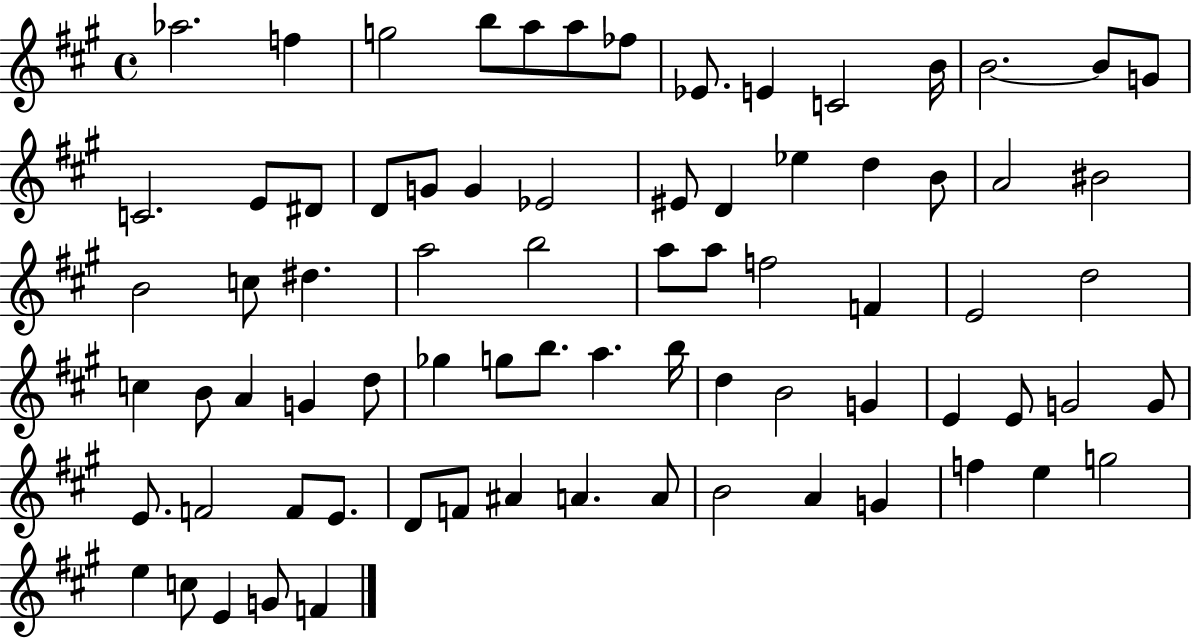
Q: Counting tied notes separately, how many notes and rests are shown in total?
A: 76